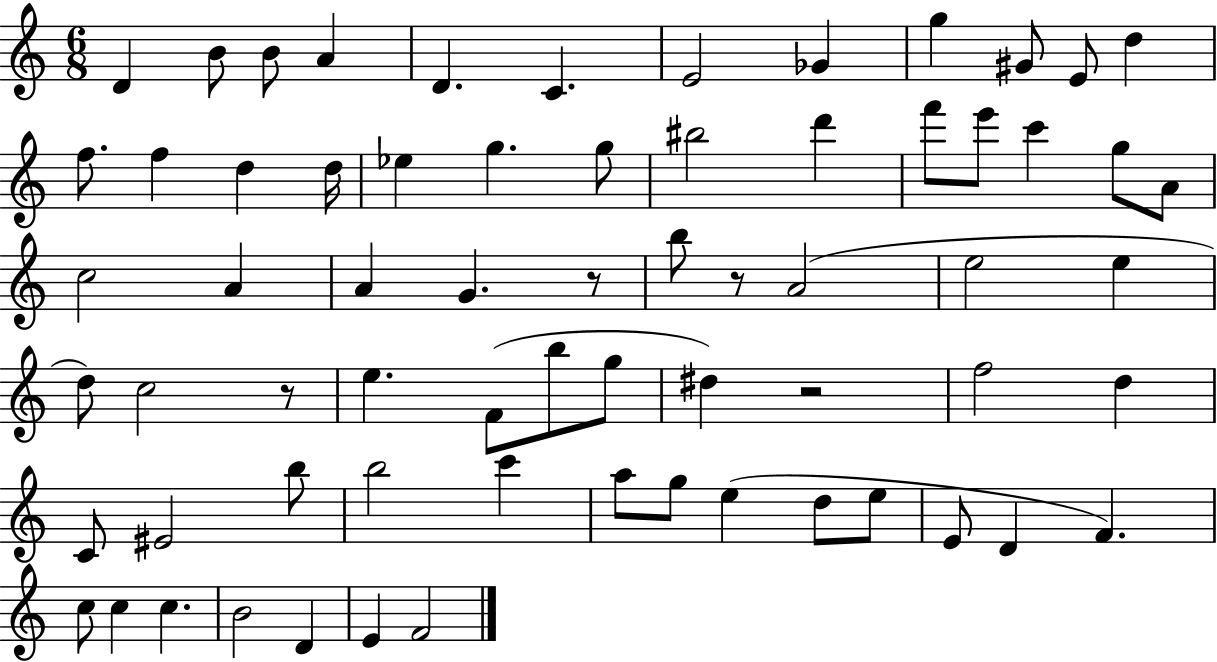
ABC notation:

X:1
T:
M:6/8
L:1/8
K:C
D2 B B A2 | D3 C3 | E4 _G2 | g2 ^G E d2 |
f3/2 f2 d2 d/2 | _e2 g3 g | ^b4 d'2 | f' e' c'2 g A |
c4 A2 | A2 G3 z | b z (A4 | e4 e2 |
d) c4 z | e3 (F b g | ^d2) z4 | f4 d2 |
C ^E4 b | b4 c'2 | a g (e2 d e | E D2 F3) |
c c2 c3 | B4 D2 | E2 F4 |]